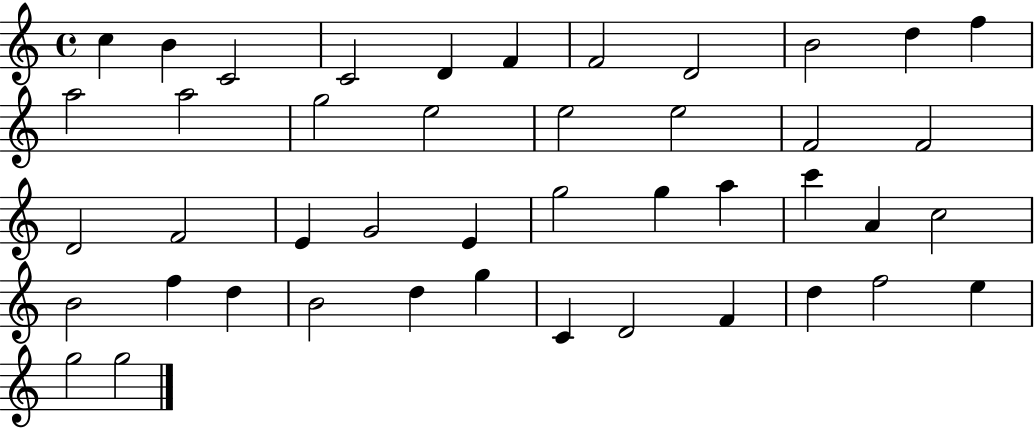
X:1
T:
M:C
L:1/8
K:C
c2 B2 C4 | C4 D2 F2 | F4 D4 | B4 d2 f2 |
a4 a4 | g4 e4 | e4 e4 | F4 F4 |
D4 F4 | E2 G4 E2 | g4 g2 a2 | c'2 A2 c4 |
B4 f2 d2 | B4 d2 g2 | C2 D4 F2 | d2 f4 e2 |
g4 g4 |]